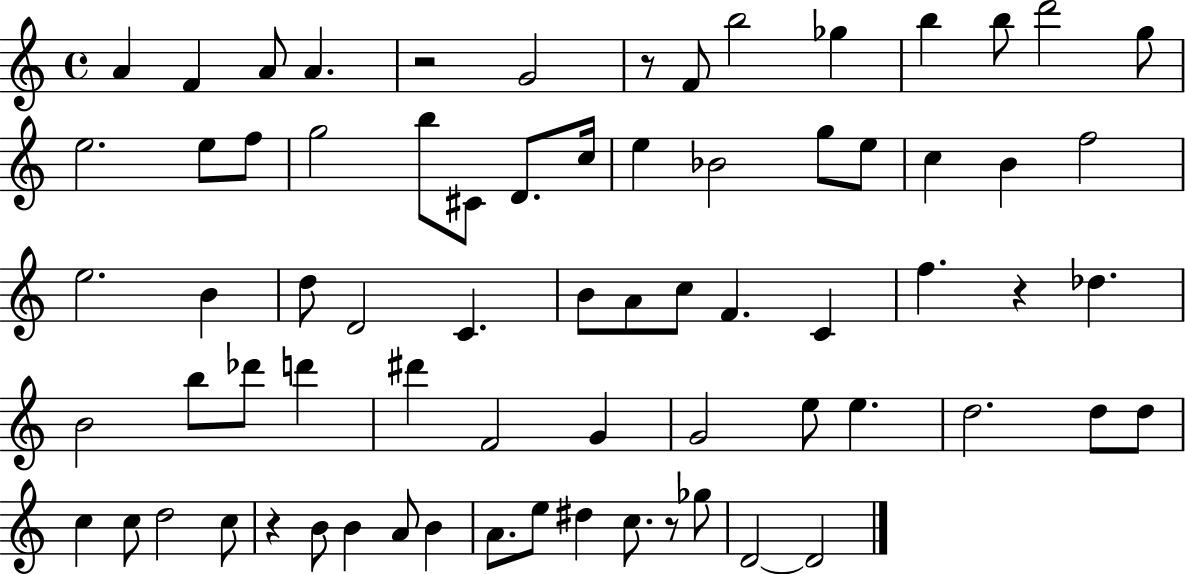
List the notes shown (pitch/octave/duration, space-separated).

A4/q F4/q A4/e A4/q. R/h G4/h R/e F4/e B5/h Gb5/q B5/q B5/e D6/h G5/e E5/h. E5/e F5/e G5/h B5/e C#4/e D4/e. C5/s E5/q Bb4/h G5/e E5/e C5/q B4/q F5/h E5/h. B4/q D5/e D4/h C4/q. B4/e A4/e C5/e F4/q. C4/q F5/q. R/q Db5/q. B4/h B5/e Db6/e D6/q D#6/q F4/h G4/q G4/h E5/e E5/q. D5/h. D5/e D5/e C5/q C5/e D5/h C5/e R/q B4/e B4/q A4/e B4/q A4/e. E5/e D#5/q C5/e. R/e Gb5/e D4/h D4/h